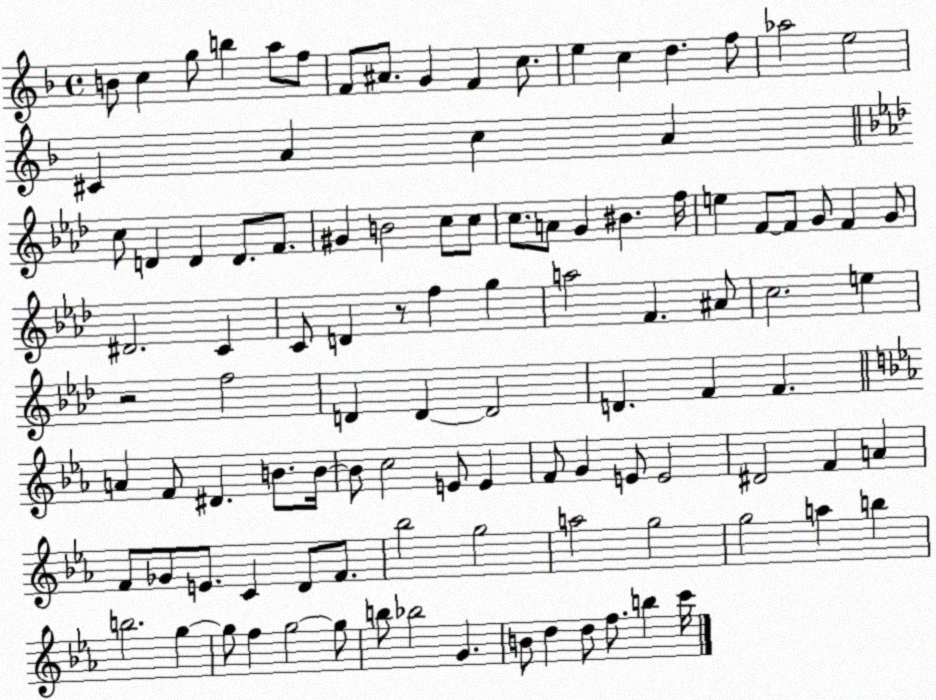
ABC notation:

X:1
T:
M:C
L:1/8
K:F
=B c2 g =b2 a f | F ^A3/2 G2 F2 c3/2 | e2 c2 d3 f | _a4 e4 |
^C2 A2 =c2 A2 ||
K:Ab
c =D2 =D2 =D3/2 F3/2 | ^G2 =B4 c c | c3/2 =A G2 ^B3 f/2 | =e2 F- F G F2 G |
^D6 C2 | C =D2 z f2 g2 | =a4 F3 ^A | c6 =e2 |
z4 f4 | =D2 =D2- =D4 | =D3 F2 F3 ||
K:Cm
=A2 F ^D3 =B3/2 =B/2- | =B c4 =E =E2 | F G2 =E =E4 | ^D4 F2 =A2 |
F _G =E3/2 C2 D F3/2 | b4 g4 | =a4 g4 | g4 =a2 =b2 |
=b6 g2- | g f2 g4- g | =b _b4 G3 | =B d2 d f3/2 =b2 c'/2 |]